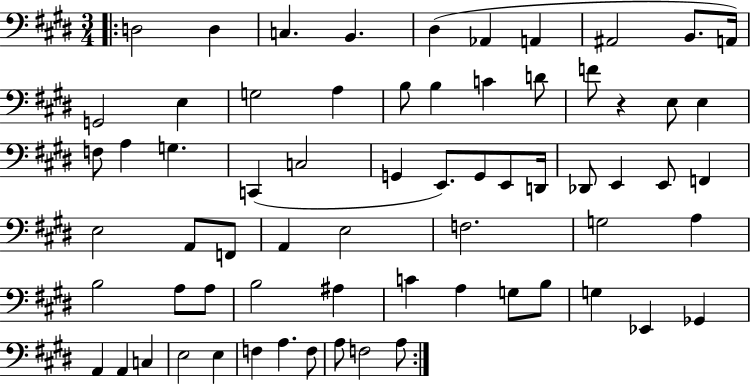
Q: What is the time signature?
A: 3/4